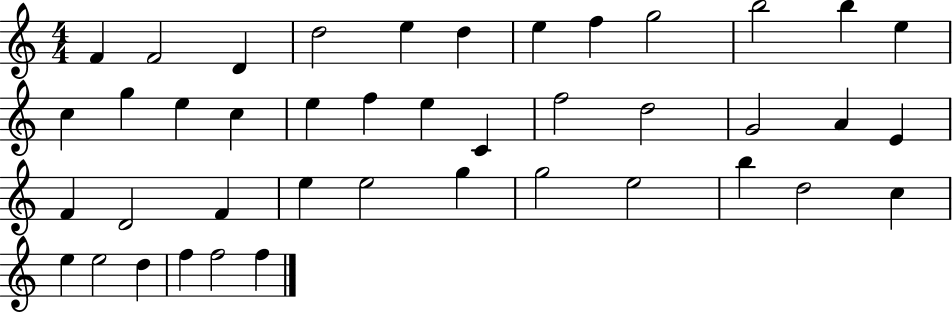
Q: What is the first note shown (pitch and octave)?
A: F4